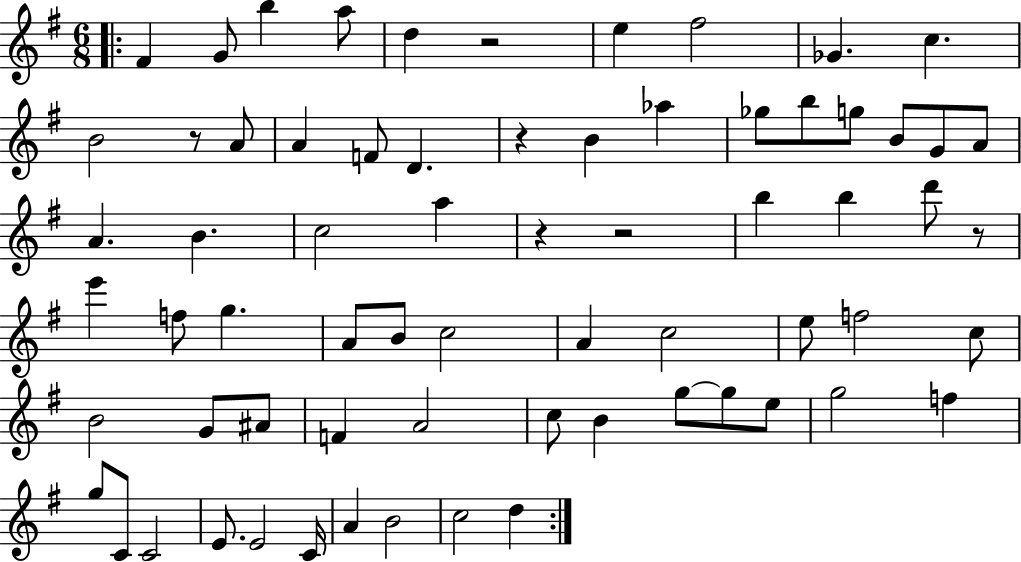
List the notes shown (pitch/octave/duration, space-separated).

F#4/q G4/e B5/q A5/e D5/q R/h E5/q F#5/h Gb4/q. C5/q. B4/h R/e A4/e A4/q F4/e D4/q. R/q B4/q Ab5/q Gb5/e B5/e G5/e B4/e G4/e A4/e A4/q. B4/q. C5/h A5/q R/q R/h B5/q B5/q D6/e R/e E6/q F5/e G5/q. A4/e B4/e C5/h A4/q C5/h E5/e F5/h C5/e B4/h G4/e A#4/e F4/q A4/h C5/e B4/q G5/e G5/e E5/e G5/h F5/q G5/e C4/e C4/h E4/e. E4/h C4/s A4/q B4/h C5/h D5/q